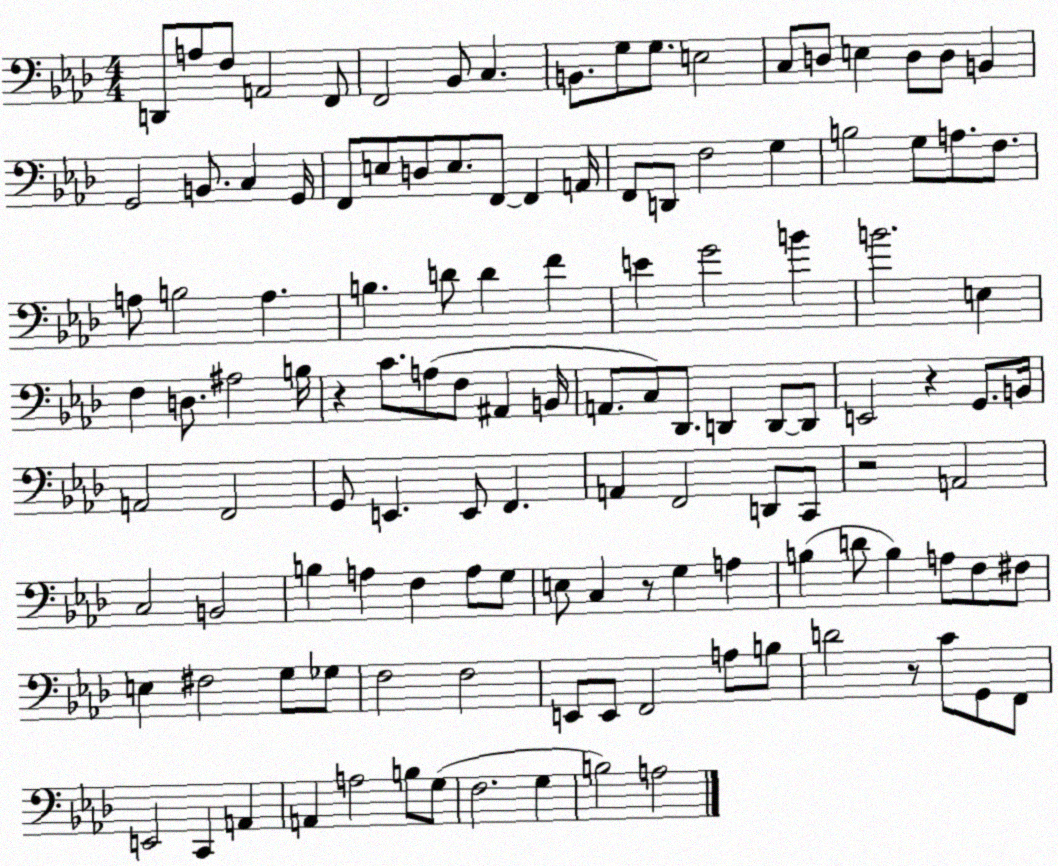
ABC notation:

X:1
T:
M:4/4
L:1/8
K:Ab clef=bass
=D,, =A, F, =A,,4 F,, | F,,4 B,, C,3 | =B,,3/2 G, G,3/2 =E,4 | C, =D, =E,2 =D, =D, =B,,2 |
G,,4 =B,,3/2 C,2 G,,/2 | F,, =E, =D, =E,3/2 F,,- F,,2 =A,,/2 | F,, =D,, F,4 G,2 | =B,4 G, =A,3/2 F,3/2 |
=A, =B,4 =A,3 | =B,3 =D =D2 F2 | =E2 G4 =B2 | =B6 =E,2 |
F,2 =D,3/2 ^A,4 =B,/2 | z2 C3/2 (=A, F, ^A,,2 =B,,/2 | =A,,3/2 C,) D,,3/2 =D,,2 =D,,- =D,, | =E,,4 z2 G,,3/2 =B,,/2 |
=A,,4 F,,4 | G,, =E,,3 =E,, F,,3 | =A,,2 F,,4 =D,, C,, | z4 =A,,4 |
C,4 =B,,4 | =B,2 =A,2 F,2 =A, G, | =E, C,2 z G,2 =A,2 | (=B,2 =D =B,2) =A, F, ^F, |
=E,2 ^F,4 G, _G, | F,4 F,4 | =E,, =E,, F,,4 =A, =B, | =D4 z C G,, F,, |
=E,,4 C,,2 =A,,2 | =A,,2 =A,4 =B, (G, | F,6 G,2 | =B,4) =A,4 |]